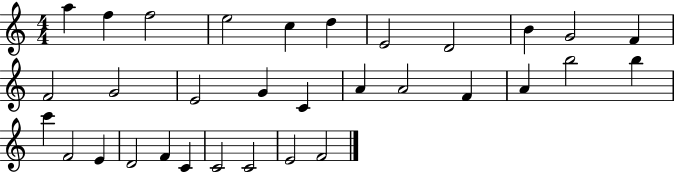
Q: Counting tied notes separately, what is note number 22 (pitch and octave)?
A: B5